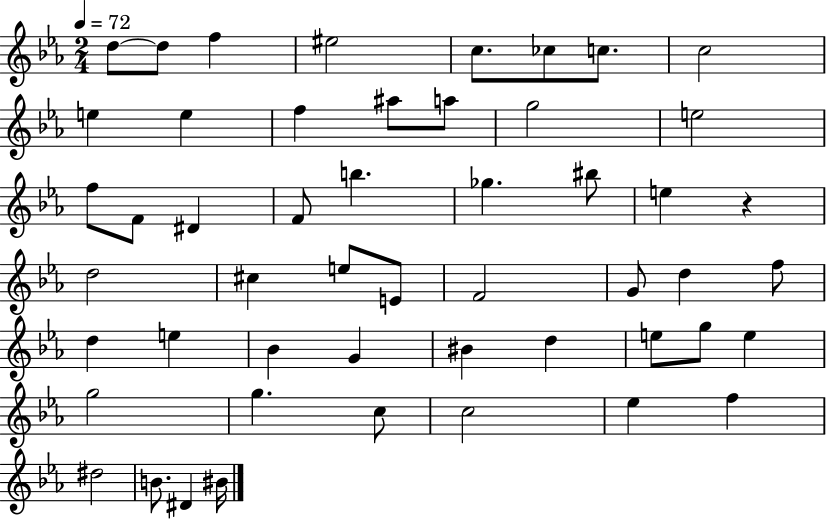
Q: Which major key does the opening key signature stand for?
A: Eb major